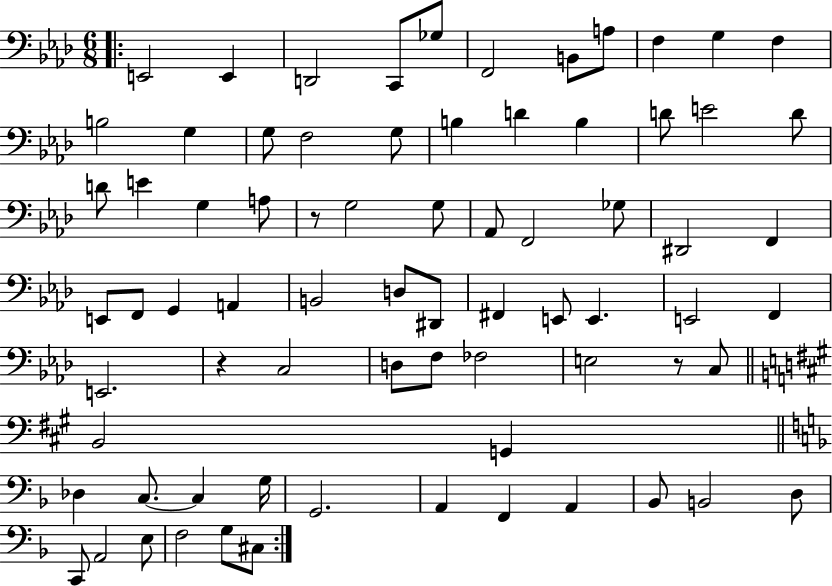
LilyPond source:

{
  \clef bass
  \numericTimeSignature
  \time 6/8
  \key aes \major
  \repeat volta 2 { \bar ".|:" e,2 e,4 | d,2 c,8 ges8 | f,2 b,8 a8 | f4 g4 f4 | \break b2 g4 | g8 f2 g8 | b4 d'4 b4 | d'8 e'2 d'8 | \break d'8 e'4 g4 a8 | r8 g2 g8 | aes,8 f,2 ges8 | dis,2 f,4 | \break e,8 f,8 g,4 a,4 | b,2 d8 dis,8 | fis,4 e,8 e,4. | e,2 f,4 | \break e,2. | r4 c2 | d8 f8 fes2 | e2 r8 c8 | \break \bar "||" \break \key a \major b,2 g,4 | \bar "||" \break \key f \major des4 c8.~ c4 g16 | g,2. | a,4 f,4 a,4 | bes,8 b,2 d8 | \break c,8 a,2 e8 | f2 g8 cis8 | }
}